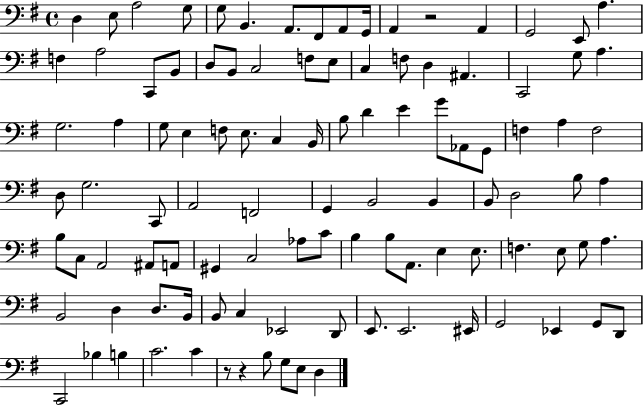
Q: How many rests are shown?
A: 3